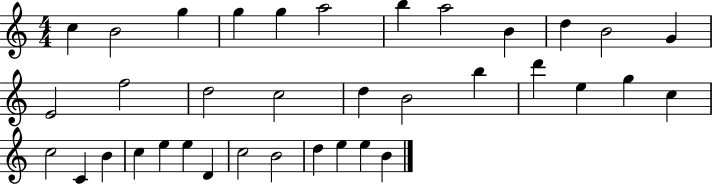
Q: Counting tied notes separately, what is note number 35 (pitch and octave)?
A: E5